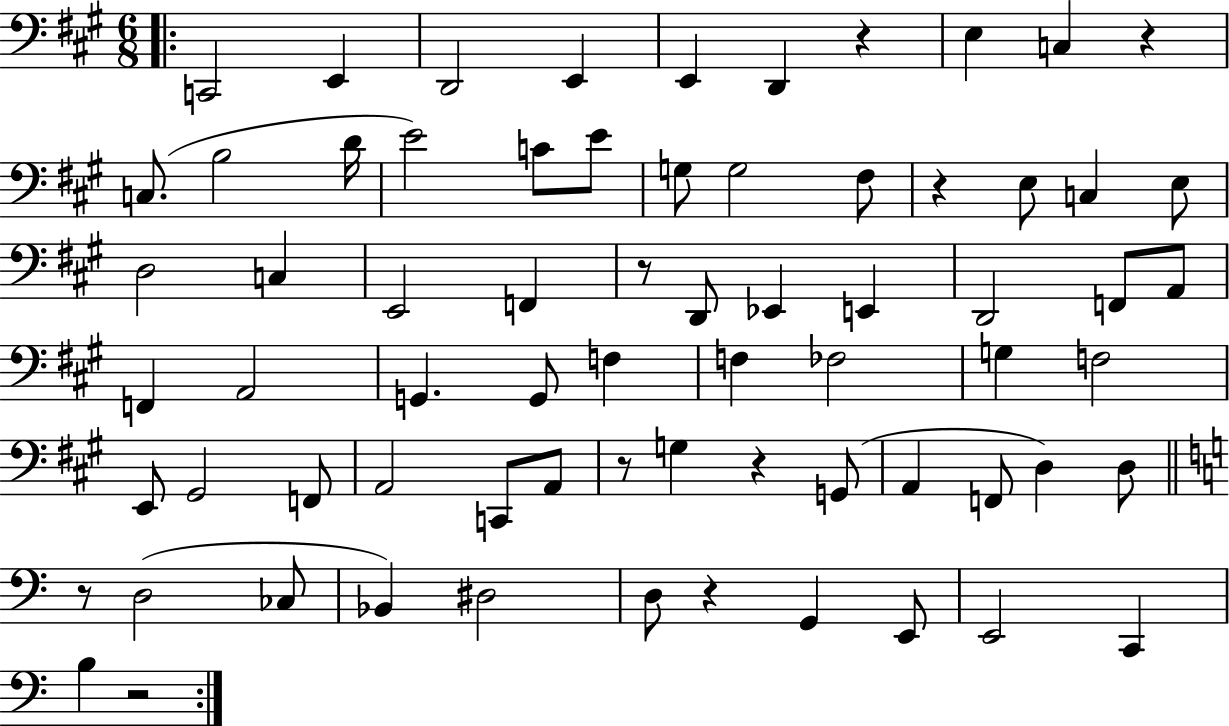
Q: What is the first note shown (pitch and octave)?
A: C2